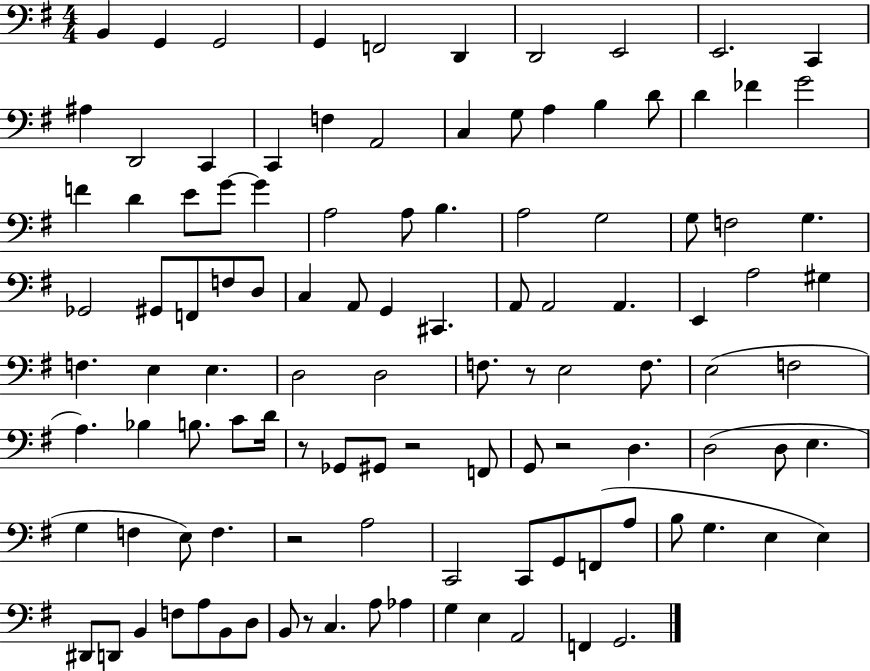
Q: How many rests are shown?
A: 6